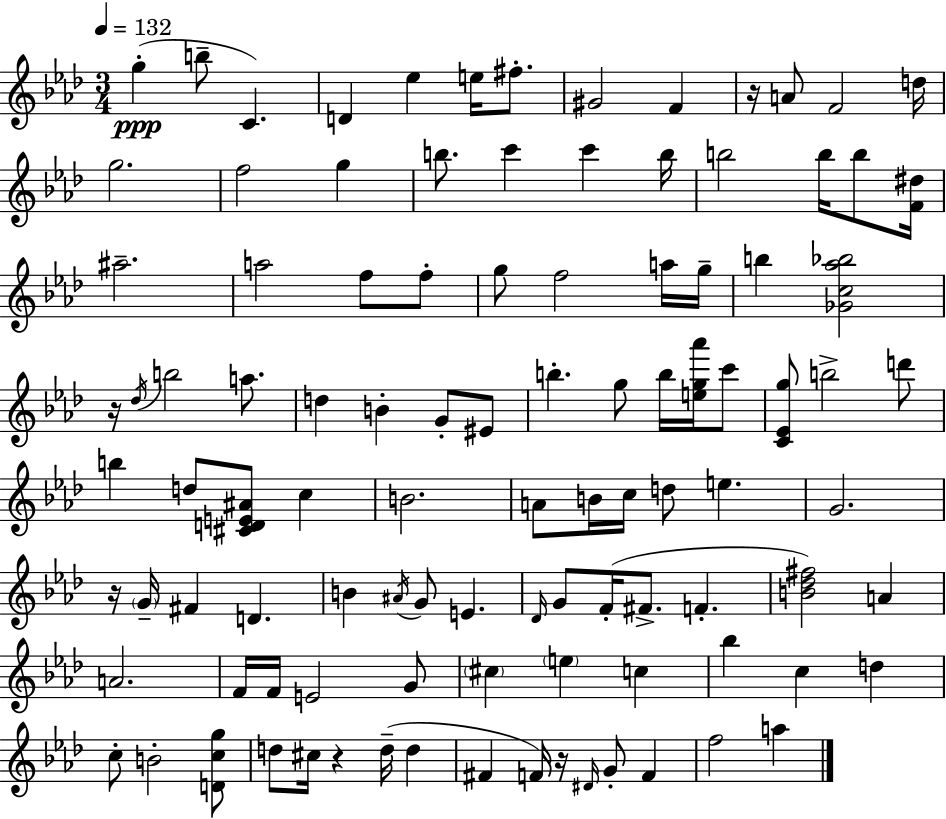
G5/q B5/e C4/q. D4/q Eb5/q E5/s F#5/e. G#4/h F4/q R/s A4/e F4/h D5/s G5/h. F5/h G5/q B5/e. C6/q C6/q B5/s B5/h B5/s B5/e [F4,D#5]/s A#5/h. A5/h F5/e F5/e G5/e F5/h A5/s G5/s B5/q [Gb4,C5,Ab5,Bb5]/h R/s {Db5/s} B5/h A5/e. D5/q B4/q G4/e E#4/e B5/q. G5/e B5/s [E5,G5,Ab6]/s C6/e [C4,Eb4,G5]/e B5/h D6/e B5/q D5/e [C#4,D4,E4,A#4]/e C5/q B4/h. A4/e B4/s C5/s D5/e E5/q. G4/h. R/s G4/s F#4/q D4/q. B4/q {A#4/s} G4/e E4/q. {Db4/s} G4/e F4/s F#4/e. F4/q. [B4,Db5,F#5]/h A4/q A4/h. F4/s F4/s E4/h G4/e C#5/q E5/q C5/q Bb5/q C5/q D5/q C5/e B4/h [D4,C5,G5]/e D5/e C#5/s R/q D5/s D5/q F#4/q F4/s R/s {D#4/s} G4/e F4/q F5/h A5/q